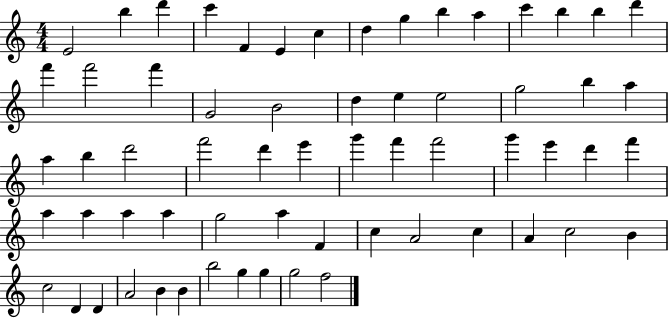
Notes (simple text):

E4/h B5/q D6/q C6/q F4/q E4/q C5/q D5/q G5/q B5/q A5/q C6/q B5/q B5/q D6/q F6/q F6/h F6/q G4/h B4/h D5/q E5/q E5/h G5/h B5/q A5/q A5/q B5/q D6/h F6/h D6/q E6/q G6/q F6/q F6/h G6/q E6/q D6/q F6/q A5/q A5/q A5/q A5/q G5/h A5/q F4/q C5/q A4/h C5/q A4/q C5/h B4/q C5/h D4/q D4/q A4/h B4/q B4/q B5/h G5/q G5/q G5/h F5/h